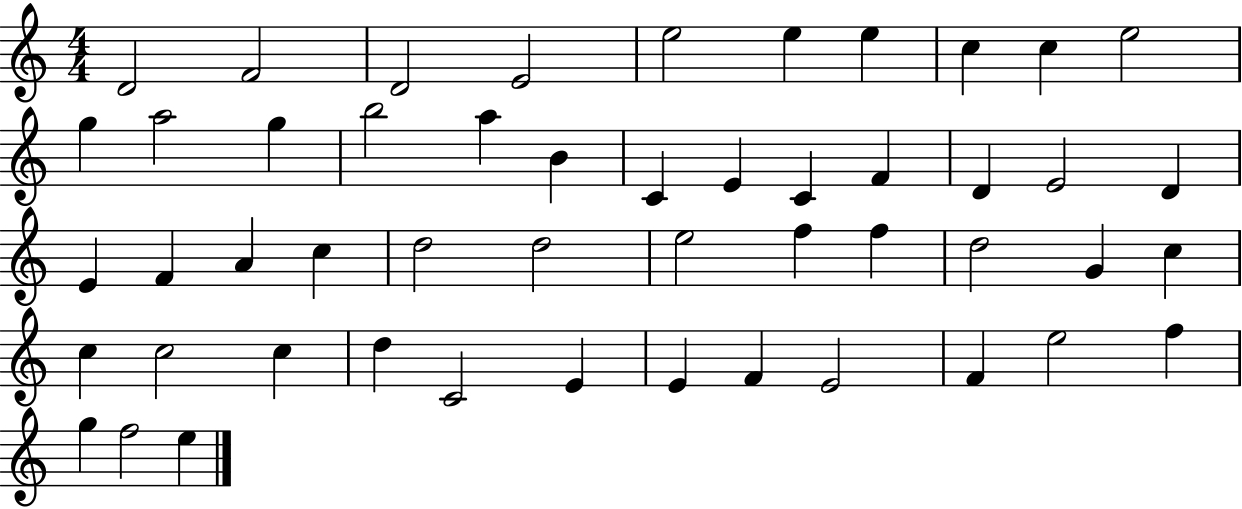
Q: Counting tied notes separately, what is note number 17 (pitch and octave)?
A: C4